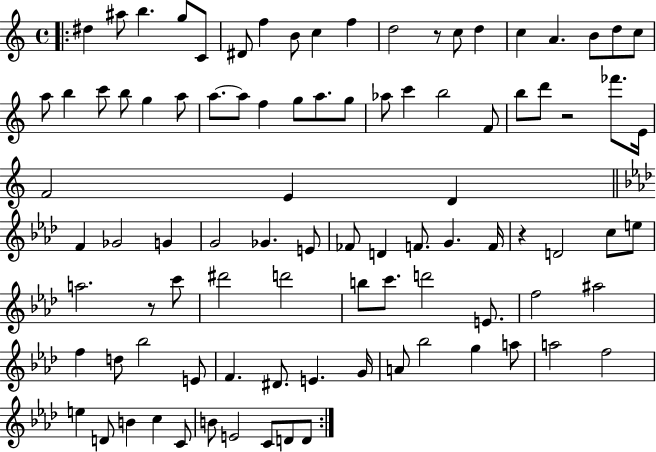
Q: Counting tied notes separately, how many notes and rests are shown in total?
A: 93